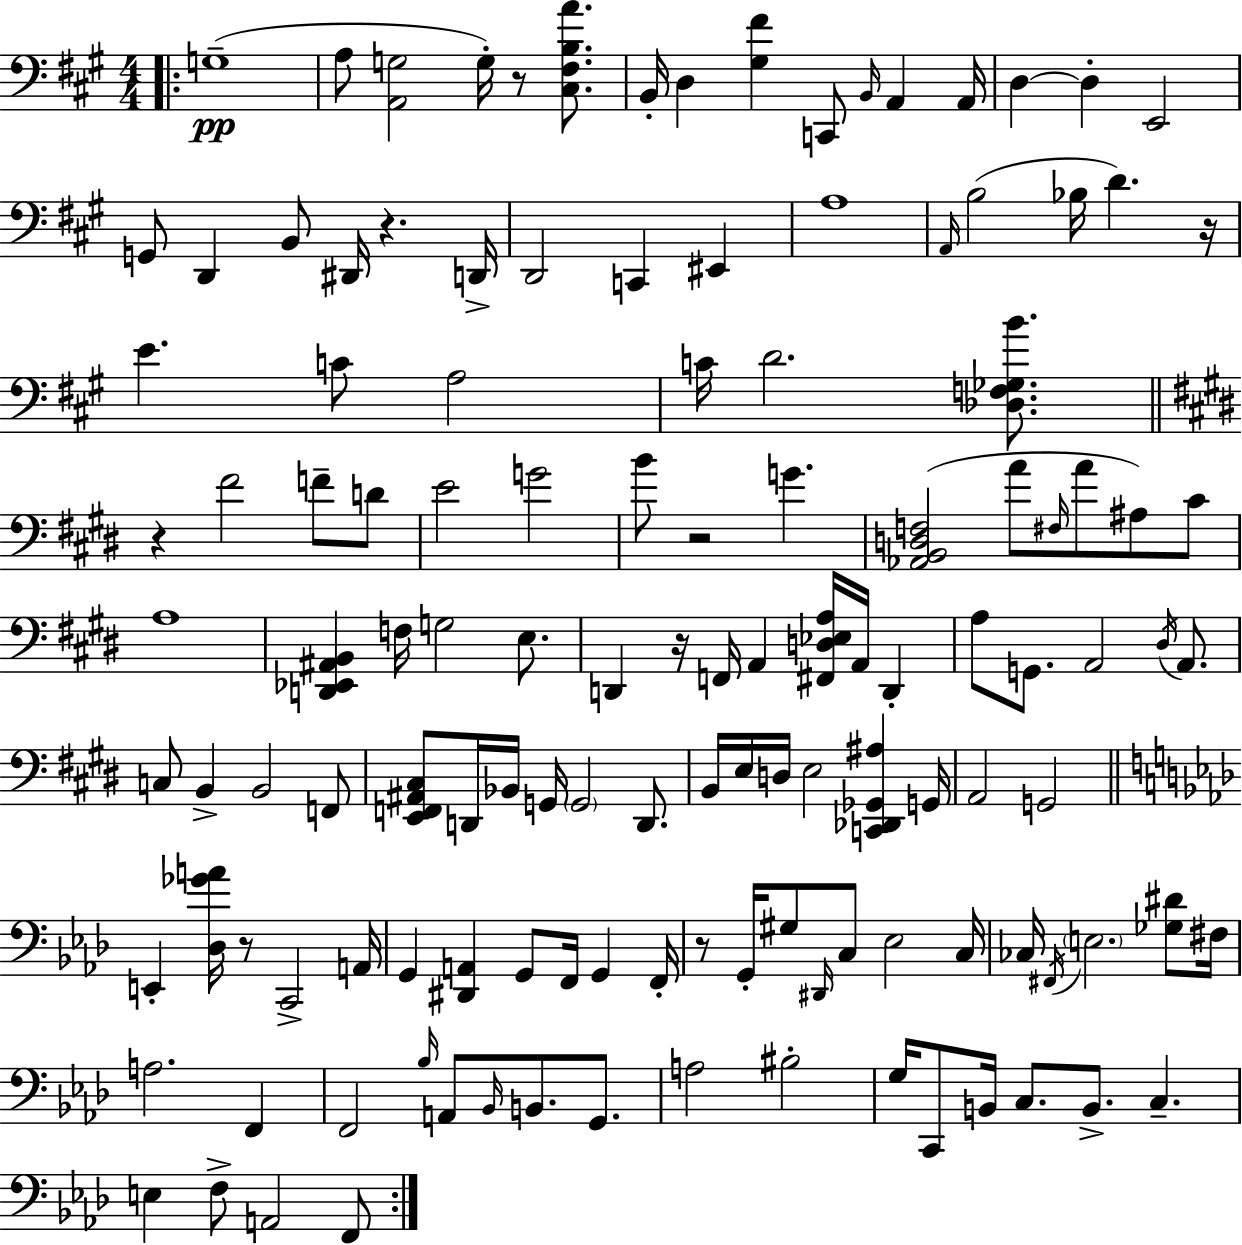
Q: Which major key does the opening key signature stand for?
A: A major